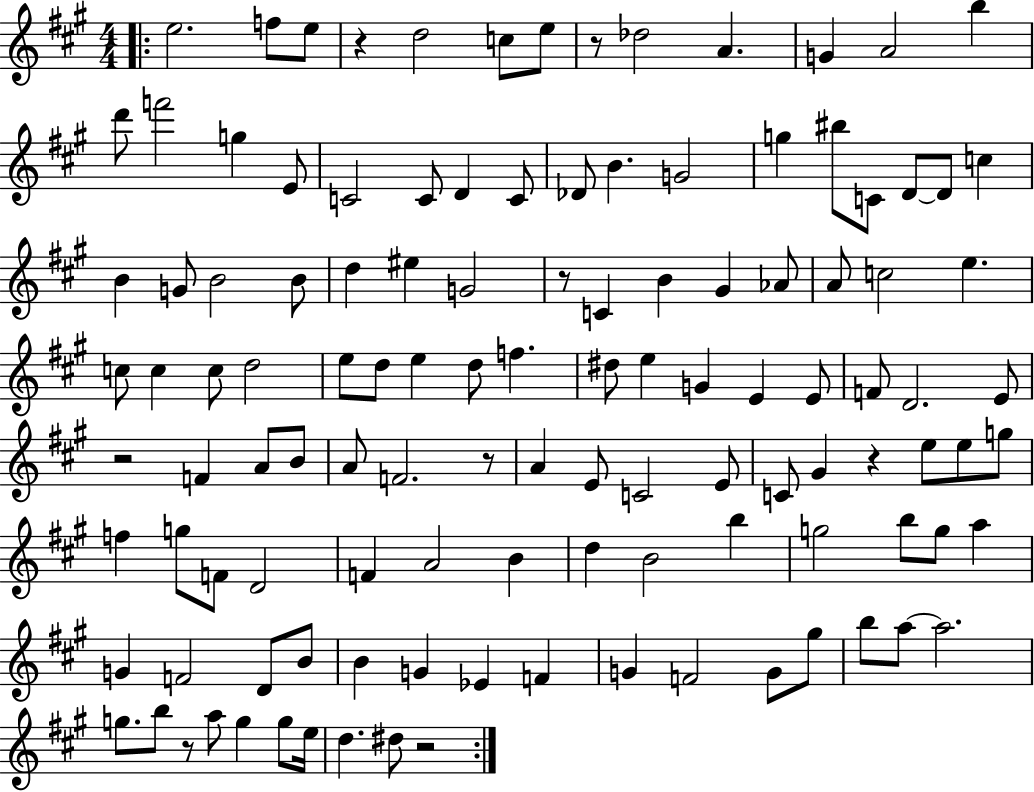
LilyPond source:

{
  \clef treble
  \numericTimeSignature
  \time 4/4
  \key a \major
  \repeat volta 2 { \bar ".|:" e''2. f''8 e''8 | r4 d''2 c''8 e''8 | r8 des''2 a'4. | g'4 a'2 b''4 | \break d'''8 f'''2 g''4 e'8 | c'2 c'8 d'4 c'8 | des'8 b'4. g'2 | g''4 bis''8 c'8 d'8~ d'8 c''4 | \break b'4 g'8 b'2 b'8 | d''4 eis''4 g'2 | r8 c'4 b'4 gis'4 aes'8 | a'8 c''2 e''4. | \break c''8 c''4 c''8 d''2 | e''8 d''8 e''4 d''8 f''4. | dis''8 e''4 g'4 e'4 e'8 | f'8 d'2. e'8 | \break r2 f'4 a'8 b'8 | a'8 f'2. r8 | a'4 e'8 c'2 e'8 | c'8 gis'4 r4 e''8 e''8 g''8 | \break f''4 g''8 f'8 d'2 | f'4 a'2 b'4 | d''4 b'2 b''4 | g''2 b''8 g''8 a''4 | \break g'4 f'2 d'8 b'8 | b'4 g'4 ees'4 f'4 | g'4 f'2 g'8 gis''8 | b''8 a''8~ a''2. | \break g''8. b''8 r8 a''8 g''4 g''8 e''16 | d''4. dis''8 r2 | }
}